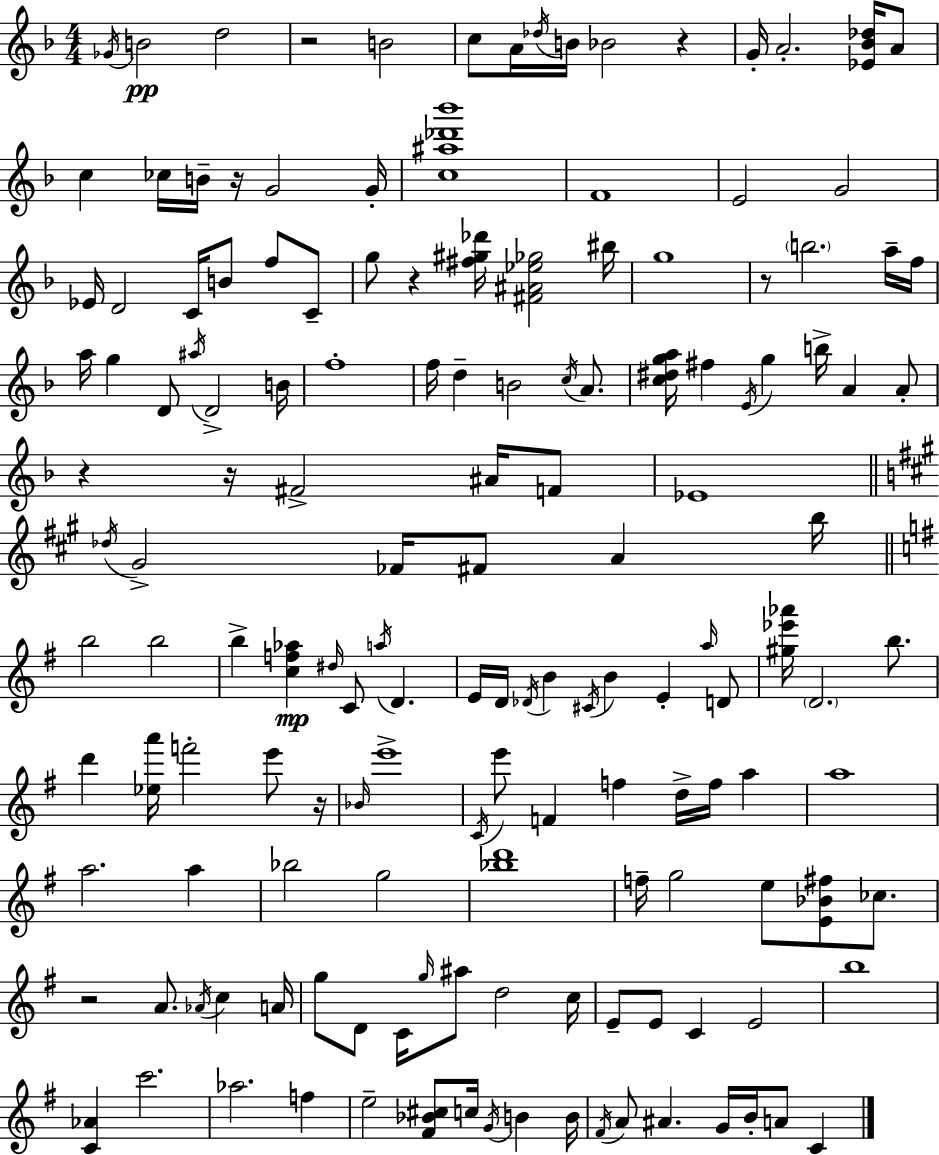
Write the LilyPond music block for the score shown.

{
  \clef treble
  \numericTimeSignature
  \time 4/4
  \key d \minor
  \acciaccatura { ges'16 }\pp b'2 d''2 | r2 b'2 | c''8 a'16 \acciaccatura { des''16 } b'16 bes'2 r4 | g'16-. a'2.-. <ees' bes' des''>16 a'8 | \break c''4 ces''16 b'16-- r16 g'2 g'16-. | <c'' ais'' des''' bes'''>1 | f'1 | e'2 g'2 | \break ees'16 d'2 c'16 b'8 f''8 c'8-- | g''8 r4 <fis'' gis'' des'''>16 <fis' ais' ees'' ges''>2 bis''16 | g''1 | r8 \parenthesize b''2. a''16-- f''16 | \break a''16 g''4 d'8 \acciaccatura { ais''16 } d'2-> b'16 | f''1-. | f''16 d''4-- b'2 \acciaccatura { c''16 } a'8. | <c'' dis'' g'' a''>16 fis''4 \acciaccatura { e'16 } g''4 b''16-> a'4 a'8-. | \break r4 r16 fis'2-> ais'16 f'8 | ees'1 | \bar "||" \break \key a \major \acciaccatura { des''16 } gis'2-> fes'16 fis'8 a'4 b''16 | \bar "||" \break \key g \major b''2 b''2 | b''4-> <c'' f'' aes''>4\mp \grace { dis''16 } c'8 \acciaccatura { a''16 } d'4. | e'16 d'16 \acciaccatura { des'16 } b'4 \acciaccatura { cis'16 } b'4 e'4-. \grace { a''16 } d'8 | <gis'' ees''' aes'''>16 \parenthesize d'2. b''8. | \break d'''4 <ees'' a'''>16 f'''2-. e'''8 r16 | \grace { bes'16 } e'''1-> | \acciaccatura { c'16 } e'''8 f'4 f''4 d''16-> f''16 a''4 | a''1 | \break a''2. a''4 | bes''2 g''2 | <bes'' d'''>1 | f''16-- g''2 e''8 <e' bes' fis''>8 ces''8. | \break r2 a'8. \acciaccatura { aes'16 } c''4 a'16 | g''8 d'8 c'16 \grace { g''16 } ais''8 d''2 c''16 | e'8-- e'8 c'4 e'2 | b''1 | \break <c' aes'>4 c'''2. | aes''2. f''4 | e''2-- <fis' bes' cis''>8 c''16 \acciaccatura { g'16 } b'4 b'16 | \acciaccatura { fis'16 } a'8 ais'4. g'16 b'16-. a'8 c'4 | \break \bar "|."
}